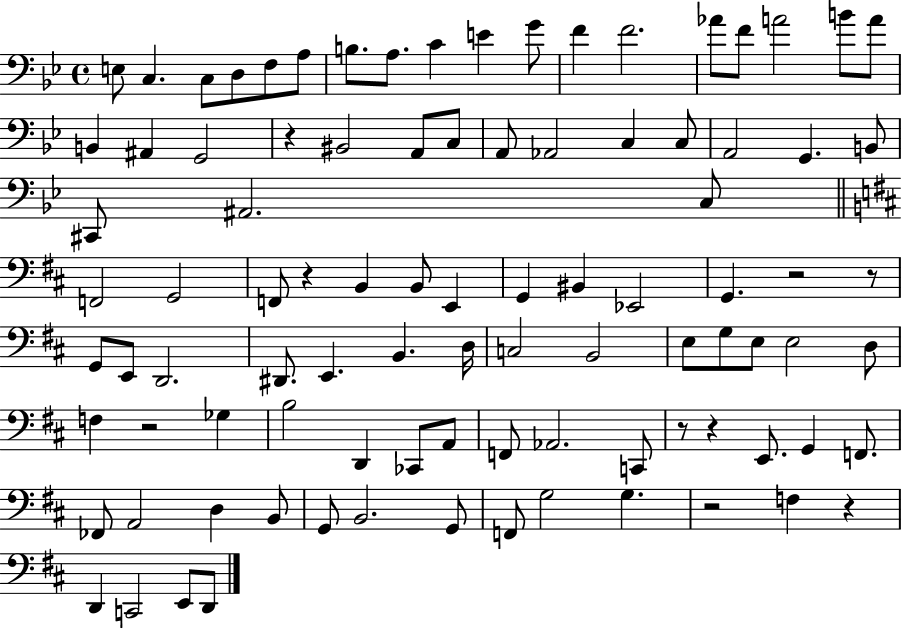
X:1
T:
M:C
L:1/8
K:Bb clef=bass
=E, C,3 C, D, F, A, | =B,3/2 A,3/2 C2 =E2 G | F2 F6 | _A F =A4 =B =A |
=B,,2 ^A,,2 G,,4 | z2 ^B,,4 A,, C, | A,, _A,,4 C,2 C, | A,,4 G,,3 =B,, |
^C,, ^A,,6 =C, ||
K:D clef=bass
=F,,4 G,,4 | =F,, z2 B,,2 B,, E,,2 | G,,2 ^B,,2 _E,,4 | G,,3 z4 z |
G,, E,, D,,6 | ^D,,3/2 E,,3 B,,3 =D,/2 | =C,4 B,,4 | E, G, E, E,4 D, |
=F,2 z4 _G,2 | B,4 D,,2 _C,, A,, | =F,, _A,,6 =C,, | z z2 E,,3/2 G,,2 =F,,3/2 |
_F,, A,,4 D,2 B,, | G,, B,,6 G,, | =F,, G,4 G,3 | z4 =F,2 z2 |
D,,2 =C,,4 E,, D,, |]